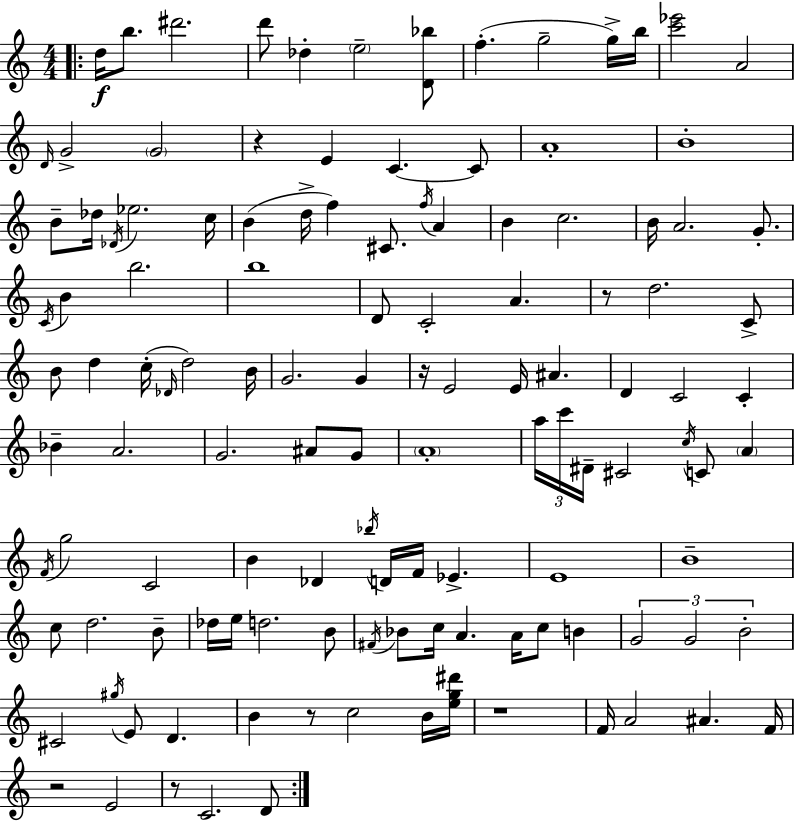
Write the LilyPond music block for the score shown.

{
  \clef treble
  \numericTimeSignature
  \time 4/4
  \key c \major
  \repeat volta 2 { \bar ".|:" d''16\f b''8. dis'''2. | d'''8 des''4-. \parenthesize e''2-- <d' bes''>8 | f''4.-.( g''2-- g''16->) b''16 | <c''' ees'''>2 a'2 | \break \grace { d'16 } g'2-> \parenthesize g'2 | r4 e'4 c'4.~ c'8 | a'1-. | b'1-. | \break b'8-- des''16 \acciaccatura { des'16 } ees''2. c''16 | b'4( d''16-> f''4) cis'8. \acciaccatura { f''16 } a'4 | b'4 c''2. | b'16 a'2. g'8.-. | \break \acciaccatura { c'16 } b'4 b''2. | b''1 | d'8 c'2-. a'4. | r8 d''2. c'8-> | \break b'8 d''4 c''16-.( \grace { des'16 } d''2) b'16 | g'2. g'4 | r16 e'2 e'16 ais'4. | d'4 c'2 c'4-. | \break bes'4-- a'2. | g'2. ais'8 g'8 | \parenthesize a'1-. | \tuplet 3/2 { a''16 c'''16 dis'16-- } cis'2 \acciaccatura { c''16 } c'8 \parenthesize a'4 | \break \acciaccatura { f'16 } g''2 c'2 | b'4 des'4 \acciaccatura { bes''16 } d'16 f'16 ees'4.-> | e'1 | b'1-- | \break c''8 d''2. b'8-- | des''16 e''16 d''2. b'8 | \acciaccatura { fis'16 } bes'8 c''16 a'4. a'16 c''8 b'4 | \tuplet 3/2 { g'2 g'2 b'2-. } | \break cis'2 \acciaccatura { gis''16 } e'8 d'4. | b'4 r8 c''2 b'16 <e'' g'' dis'''>16 | r1 | f'16 a'2 ais'4. f'16 | \break r2 e'2 | r8 c'2. d'8 | }
}